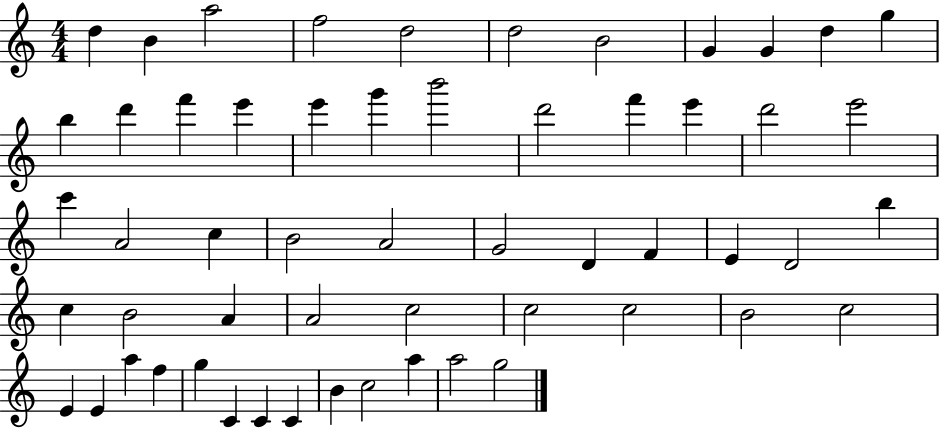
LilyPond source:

{
  \clef treble
  \numericTimeSignature
  \time 4/4
  \key c \major
  d''4 b'4 a''2 | f''2 d''2 | d''2 b'2 | g'4 g'4 d''4 g''4 | \break b''4 d'''4 f'''4 e'''4 | e'''4 g'''4 b'''2 | d'''2 f'''4 e'''4 | d'''2 e'''2 | \break c'''4 a'2 c''4 | b'2 a'2 | g'2 d'4 f'4 | e'4 d'2 b''4 | \break c''4 b'2 a'4 | a'2 c''2 | c''2 c''2 | b'2 c''2 | \break e'4 e'4 a''4 f''4 | g''4 c'4 c'4 c'4 | b'4 c''2 a''4 | a''2 g''2 | \break \bar "|."
}